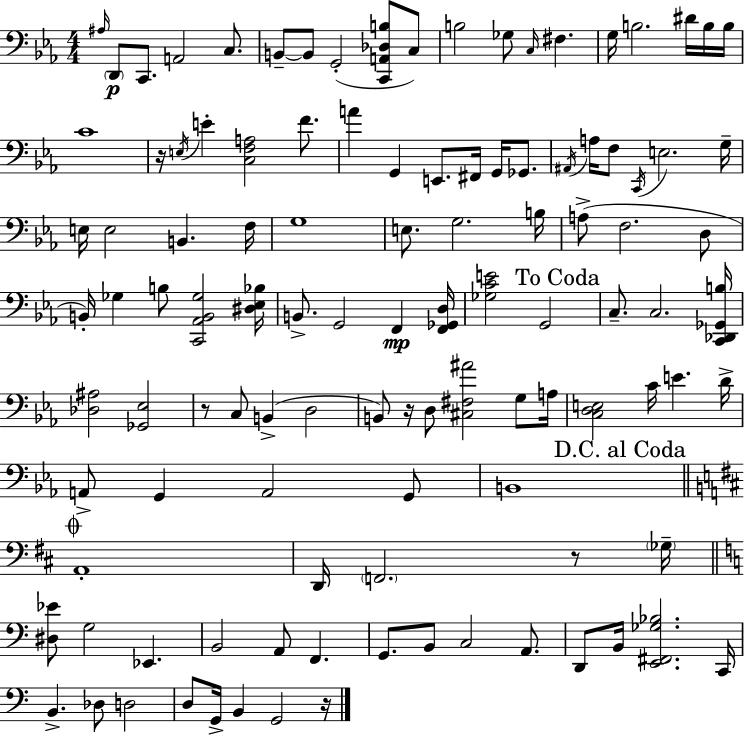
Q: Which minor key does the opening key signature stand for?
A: C minor